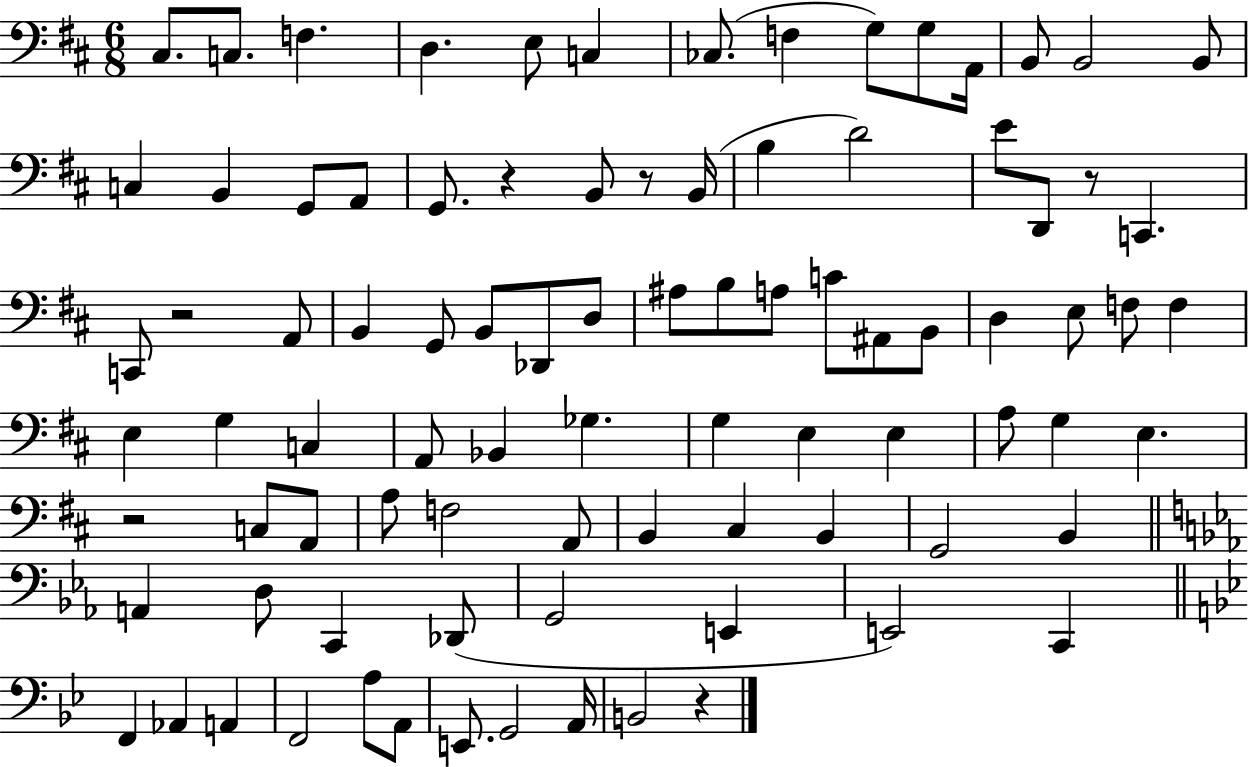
{
  \clef bass
  \numericTimeSignature
  \time 6/8
  \key d \major
  cis8. c8. f4. | d4. e8 c4 | ces8.( f4 g8) g8 a,16 | b,8 b,2 b,8 | \break c4 b,4 g,8 a,8 | g,8. r4 b,8 r8 b,16( | b4 d'2) | e'8 d,8 r8 c,4. | \break c,8 r2 a,8 | b,4 g,8 b,8 des,8 d8 | ais8 b8 a8 c'8 ais,8 b,8 | d4 e8 f8 f4 | \break e4 g4 c4 | a,8 bes,4 ges4. | g4 e4 e4 | a8 g4 e4. | \break r2 c8 a,8 | a8 f2 a,8 | b,4 cis4 b,4 | g,2 b,4 | \break \bar "||" \break \key c \minor a,4 d8 c,4 des,8( | g,2 e,4 | e,2) c,4 | \bar "||" \break \key bes \major f,4 aes,4 a,4 | f,2 a8 a,8 | e,8. g,2 a,16 | b,2 r4 | \break \bar "|."
}